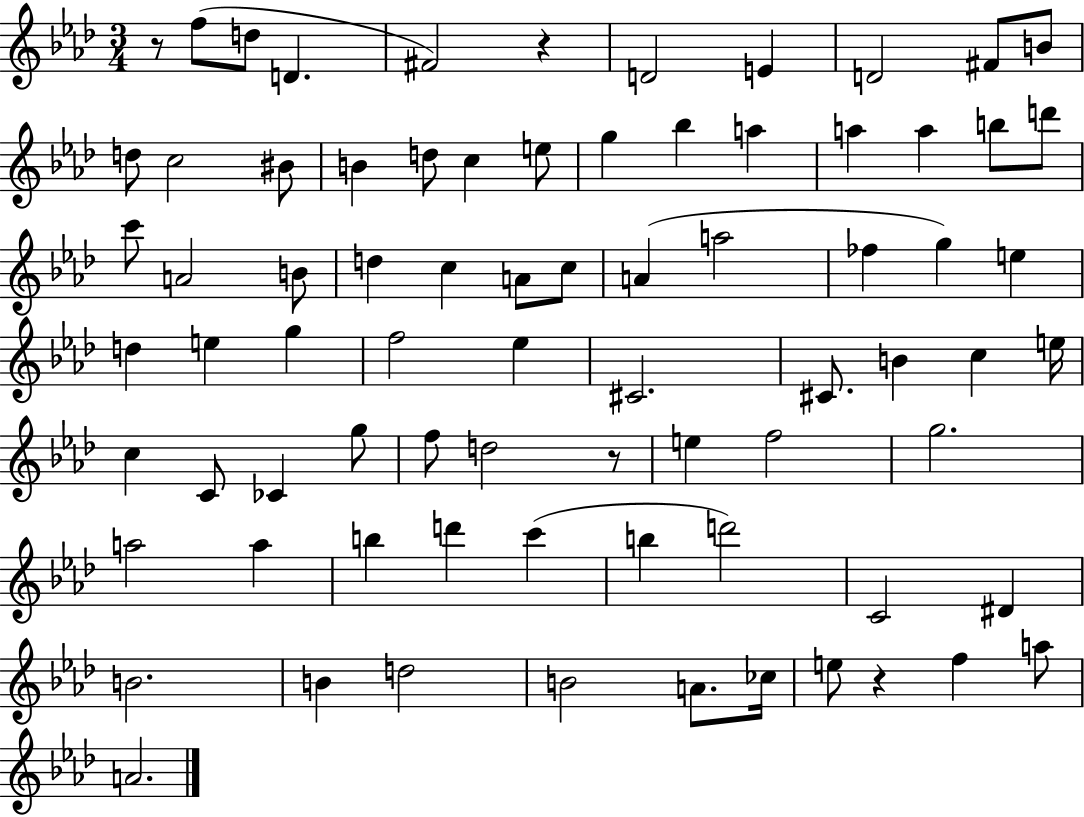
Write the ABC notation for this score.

X:1
T:
M:3/4
L:1/8
K:Ab
z (f =d =D3 | ^F4) z2 | =D4 =E2 | =D4 ^F =B |
=d c4 ^B | =B2 =d c2 =e | g2 b2 =a2 | =a2 =a2 =b =d' |
c' =A4 =B | =d2 c2 =A c | (=A2 =a4 | _f2 g2) =e2 |
=d2 =e2 g2 | f4 e2 | ^C6 | ^C3/2 =B2 =c2 =e/2 |
c2 C _C2 g | f =d4 z | =e2 f4 | g6 |
=a4 =a2 | =b2 =d'2 (c'2 | =b2 =d'4) | C4 ^D2 |
=B6 | =B2 =d4 | =B4 =A3/2 _c/2 | =e z2 f2 =a |
=A6 |]